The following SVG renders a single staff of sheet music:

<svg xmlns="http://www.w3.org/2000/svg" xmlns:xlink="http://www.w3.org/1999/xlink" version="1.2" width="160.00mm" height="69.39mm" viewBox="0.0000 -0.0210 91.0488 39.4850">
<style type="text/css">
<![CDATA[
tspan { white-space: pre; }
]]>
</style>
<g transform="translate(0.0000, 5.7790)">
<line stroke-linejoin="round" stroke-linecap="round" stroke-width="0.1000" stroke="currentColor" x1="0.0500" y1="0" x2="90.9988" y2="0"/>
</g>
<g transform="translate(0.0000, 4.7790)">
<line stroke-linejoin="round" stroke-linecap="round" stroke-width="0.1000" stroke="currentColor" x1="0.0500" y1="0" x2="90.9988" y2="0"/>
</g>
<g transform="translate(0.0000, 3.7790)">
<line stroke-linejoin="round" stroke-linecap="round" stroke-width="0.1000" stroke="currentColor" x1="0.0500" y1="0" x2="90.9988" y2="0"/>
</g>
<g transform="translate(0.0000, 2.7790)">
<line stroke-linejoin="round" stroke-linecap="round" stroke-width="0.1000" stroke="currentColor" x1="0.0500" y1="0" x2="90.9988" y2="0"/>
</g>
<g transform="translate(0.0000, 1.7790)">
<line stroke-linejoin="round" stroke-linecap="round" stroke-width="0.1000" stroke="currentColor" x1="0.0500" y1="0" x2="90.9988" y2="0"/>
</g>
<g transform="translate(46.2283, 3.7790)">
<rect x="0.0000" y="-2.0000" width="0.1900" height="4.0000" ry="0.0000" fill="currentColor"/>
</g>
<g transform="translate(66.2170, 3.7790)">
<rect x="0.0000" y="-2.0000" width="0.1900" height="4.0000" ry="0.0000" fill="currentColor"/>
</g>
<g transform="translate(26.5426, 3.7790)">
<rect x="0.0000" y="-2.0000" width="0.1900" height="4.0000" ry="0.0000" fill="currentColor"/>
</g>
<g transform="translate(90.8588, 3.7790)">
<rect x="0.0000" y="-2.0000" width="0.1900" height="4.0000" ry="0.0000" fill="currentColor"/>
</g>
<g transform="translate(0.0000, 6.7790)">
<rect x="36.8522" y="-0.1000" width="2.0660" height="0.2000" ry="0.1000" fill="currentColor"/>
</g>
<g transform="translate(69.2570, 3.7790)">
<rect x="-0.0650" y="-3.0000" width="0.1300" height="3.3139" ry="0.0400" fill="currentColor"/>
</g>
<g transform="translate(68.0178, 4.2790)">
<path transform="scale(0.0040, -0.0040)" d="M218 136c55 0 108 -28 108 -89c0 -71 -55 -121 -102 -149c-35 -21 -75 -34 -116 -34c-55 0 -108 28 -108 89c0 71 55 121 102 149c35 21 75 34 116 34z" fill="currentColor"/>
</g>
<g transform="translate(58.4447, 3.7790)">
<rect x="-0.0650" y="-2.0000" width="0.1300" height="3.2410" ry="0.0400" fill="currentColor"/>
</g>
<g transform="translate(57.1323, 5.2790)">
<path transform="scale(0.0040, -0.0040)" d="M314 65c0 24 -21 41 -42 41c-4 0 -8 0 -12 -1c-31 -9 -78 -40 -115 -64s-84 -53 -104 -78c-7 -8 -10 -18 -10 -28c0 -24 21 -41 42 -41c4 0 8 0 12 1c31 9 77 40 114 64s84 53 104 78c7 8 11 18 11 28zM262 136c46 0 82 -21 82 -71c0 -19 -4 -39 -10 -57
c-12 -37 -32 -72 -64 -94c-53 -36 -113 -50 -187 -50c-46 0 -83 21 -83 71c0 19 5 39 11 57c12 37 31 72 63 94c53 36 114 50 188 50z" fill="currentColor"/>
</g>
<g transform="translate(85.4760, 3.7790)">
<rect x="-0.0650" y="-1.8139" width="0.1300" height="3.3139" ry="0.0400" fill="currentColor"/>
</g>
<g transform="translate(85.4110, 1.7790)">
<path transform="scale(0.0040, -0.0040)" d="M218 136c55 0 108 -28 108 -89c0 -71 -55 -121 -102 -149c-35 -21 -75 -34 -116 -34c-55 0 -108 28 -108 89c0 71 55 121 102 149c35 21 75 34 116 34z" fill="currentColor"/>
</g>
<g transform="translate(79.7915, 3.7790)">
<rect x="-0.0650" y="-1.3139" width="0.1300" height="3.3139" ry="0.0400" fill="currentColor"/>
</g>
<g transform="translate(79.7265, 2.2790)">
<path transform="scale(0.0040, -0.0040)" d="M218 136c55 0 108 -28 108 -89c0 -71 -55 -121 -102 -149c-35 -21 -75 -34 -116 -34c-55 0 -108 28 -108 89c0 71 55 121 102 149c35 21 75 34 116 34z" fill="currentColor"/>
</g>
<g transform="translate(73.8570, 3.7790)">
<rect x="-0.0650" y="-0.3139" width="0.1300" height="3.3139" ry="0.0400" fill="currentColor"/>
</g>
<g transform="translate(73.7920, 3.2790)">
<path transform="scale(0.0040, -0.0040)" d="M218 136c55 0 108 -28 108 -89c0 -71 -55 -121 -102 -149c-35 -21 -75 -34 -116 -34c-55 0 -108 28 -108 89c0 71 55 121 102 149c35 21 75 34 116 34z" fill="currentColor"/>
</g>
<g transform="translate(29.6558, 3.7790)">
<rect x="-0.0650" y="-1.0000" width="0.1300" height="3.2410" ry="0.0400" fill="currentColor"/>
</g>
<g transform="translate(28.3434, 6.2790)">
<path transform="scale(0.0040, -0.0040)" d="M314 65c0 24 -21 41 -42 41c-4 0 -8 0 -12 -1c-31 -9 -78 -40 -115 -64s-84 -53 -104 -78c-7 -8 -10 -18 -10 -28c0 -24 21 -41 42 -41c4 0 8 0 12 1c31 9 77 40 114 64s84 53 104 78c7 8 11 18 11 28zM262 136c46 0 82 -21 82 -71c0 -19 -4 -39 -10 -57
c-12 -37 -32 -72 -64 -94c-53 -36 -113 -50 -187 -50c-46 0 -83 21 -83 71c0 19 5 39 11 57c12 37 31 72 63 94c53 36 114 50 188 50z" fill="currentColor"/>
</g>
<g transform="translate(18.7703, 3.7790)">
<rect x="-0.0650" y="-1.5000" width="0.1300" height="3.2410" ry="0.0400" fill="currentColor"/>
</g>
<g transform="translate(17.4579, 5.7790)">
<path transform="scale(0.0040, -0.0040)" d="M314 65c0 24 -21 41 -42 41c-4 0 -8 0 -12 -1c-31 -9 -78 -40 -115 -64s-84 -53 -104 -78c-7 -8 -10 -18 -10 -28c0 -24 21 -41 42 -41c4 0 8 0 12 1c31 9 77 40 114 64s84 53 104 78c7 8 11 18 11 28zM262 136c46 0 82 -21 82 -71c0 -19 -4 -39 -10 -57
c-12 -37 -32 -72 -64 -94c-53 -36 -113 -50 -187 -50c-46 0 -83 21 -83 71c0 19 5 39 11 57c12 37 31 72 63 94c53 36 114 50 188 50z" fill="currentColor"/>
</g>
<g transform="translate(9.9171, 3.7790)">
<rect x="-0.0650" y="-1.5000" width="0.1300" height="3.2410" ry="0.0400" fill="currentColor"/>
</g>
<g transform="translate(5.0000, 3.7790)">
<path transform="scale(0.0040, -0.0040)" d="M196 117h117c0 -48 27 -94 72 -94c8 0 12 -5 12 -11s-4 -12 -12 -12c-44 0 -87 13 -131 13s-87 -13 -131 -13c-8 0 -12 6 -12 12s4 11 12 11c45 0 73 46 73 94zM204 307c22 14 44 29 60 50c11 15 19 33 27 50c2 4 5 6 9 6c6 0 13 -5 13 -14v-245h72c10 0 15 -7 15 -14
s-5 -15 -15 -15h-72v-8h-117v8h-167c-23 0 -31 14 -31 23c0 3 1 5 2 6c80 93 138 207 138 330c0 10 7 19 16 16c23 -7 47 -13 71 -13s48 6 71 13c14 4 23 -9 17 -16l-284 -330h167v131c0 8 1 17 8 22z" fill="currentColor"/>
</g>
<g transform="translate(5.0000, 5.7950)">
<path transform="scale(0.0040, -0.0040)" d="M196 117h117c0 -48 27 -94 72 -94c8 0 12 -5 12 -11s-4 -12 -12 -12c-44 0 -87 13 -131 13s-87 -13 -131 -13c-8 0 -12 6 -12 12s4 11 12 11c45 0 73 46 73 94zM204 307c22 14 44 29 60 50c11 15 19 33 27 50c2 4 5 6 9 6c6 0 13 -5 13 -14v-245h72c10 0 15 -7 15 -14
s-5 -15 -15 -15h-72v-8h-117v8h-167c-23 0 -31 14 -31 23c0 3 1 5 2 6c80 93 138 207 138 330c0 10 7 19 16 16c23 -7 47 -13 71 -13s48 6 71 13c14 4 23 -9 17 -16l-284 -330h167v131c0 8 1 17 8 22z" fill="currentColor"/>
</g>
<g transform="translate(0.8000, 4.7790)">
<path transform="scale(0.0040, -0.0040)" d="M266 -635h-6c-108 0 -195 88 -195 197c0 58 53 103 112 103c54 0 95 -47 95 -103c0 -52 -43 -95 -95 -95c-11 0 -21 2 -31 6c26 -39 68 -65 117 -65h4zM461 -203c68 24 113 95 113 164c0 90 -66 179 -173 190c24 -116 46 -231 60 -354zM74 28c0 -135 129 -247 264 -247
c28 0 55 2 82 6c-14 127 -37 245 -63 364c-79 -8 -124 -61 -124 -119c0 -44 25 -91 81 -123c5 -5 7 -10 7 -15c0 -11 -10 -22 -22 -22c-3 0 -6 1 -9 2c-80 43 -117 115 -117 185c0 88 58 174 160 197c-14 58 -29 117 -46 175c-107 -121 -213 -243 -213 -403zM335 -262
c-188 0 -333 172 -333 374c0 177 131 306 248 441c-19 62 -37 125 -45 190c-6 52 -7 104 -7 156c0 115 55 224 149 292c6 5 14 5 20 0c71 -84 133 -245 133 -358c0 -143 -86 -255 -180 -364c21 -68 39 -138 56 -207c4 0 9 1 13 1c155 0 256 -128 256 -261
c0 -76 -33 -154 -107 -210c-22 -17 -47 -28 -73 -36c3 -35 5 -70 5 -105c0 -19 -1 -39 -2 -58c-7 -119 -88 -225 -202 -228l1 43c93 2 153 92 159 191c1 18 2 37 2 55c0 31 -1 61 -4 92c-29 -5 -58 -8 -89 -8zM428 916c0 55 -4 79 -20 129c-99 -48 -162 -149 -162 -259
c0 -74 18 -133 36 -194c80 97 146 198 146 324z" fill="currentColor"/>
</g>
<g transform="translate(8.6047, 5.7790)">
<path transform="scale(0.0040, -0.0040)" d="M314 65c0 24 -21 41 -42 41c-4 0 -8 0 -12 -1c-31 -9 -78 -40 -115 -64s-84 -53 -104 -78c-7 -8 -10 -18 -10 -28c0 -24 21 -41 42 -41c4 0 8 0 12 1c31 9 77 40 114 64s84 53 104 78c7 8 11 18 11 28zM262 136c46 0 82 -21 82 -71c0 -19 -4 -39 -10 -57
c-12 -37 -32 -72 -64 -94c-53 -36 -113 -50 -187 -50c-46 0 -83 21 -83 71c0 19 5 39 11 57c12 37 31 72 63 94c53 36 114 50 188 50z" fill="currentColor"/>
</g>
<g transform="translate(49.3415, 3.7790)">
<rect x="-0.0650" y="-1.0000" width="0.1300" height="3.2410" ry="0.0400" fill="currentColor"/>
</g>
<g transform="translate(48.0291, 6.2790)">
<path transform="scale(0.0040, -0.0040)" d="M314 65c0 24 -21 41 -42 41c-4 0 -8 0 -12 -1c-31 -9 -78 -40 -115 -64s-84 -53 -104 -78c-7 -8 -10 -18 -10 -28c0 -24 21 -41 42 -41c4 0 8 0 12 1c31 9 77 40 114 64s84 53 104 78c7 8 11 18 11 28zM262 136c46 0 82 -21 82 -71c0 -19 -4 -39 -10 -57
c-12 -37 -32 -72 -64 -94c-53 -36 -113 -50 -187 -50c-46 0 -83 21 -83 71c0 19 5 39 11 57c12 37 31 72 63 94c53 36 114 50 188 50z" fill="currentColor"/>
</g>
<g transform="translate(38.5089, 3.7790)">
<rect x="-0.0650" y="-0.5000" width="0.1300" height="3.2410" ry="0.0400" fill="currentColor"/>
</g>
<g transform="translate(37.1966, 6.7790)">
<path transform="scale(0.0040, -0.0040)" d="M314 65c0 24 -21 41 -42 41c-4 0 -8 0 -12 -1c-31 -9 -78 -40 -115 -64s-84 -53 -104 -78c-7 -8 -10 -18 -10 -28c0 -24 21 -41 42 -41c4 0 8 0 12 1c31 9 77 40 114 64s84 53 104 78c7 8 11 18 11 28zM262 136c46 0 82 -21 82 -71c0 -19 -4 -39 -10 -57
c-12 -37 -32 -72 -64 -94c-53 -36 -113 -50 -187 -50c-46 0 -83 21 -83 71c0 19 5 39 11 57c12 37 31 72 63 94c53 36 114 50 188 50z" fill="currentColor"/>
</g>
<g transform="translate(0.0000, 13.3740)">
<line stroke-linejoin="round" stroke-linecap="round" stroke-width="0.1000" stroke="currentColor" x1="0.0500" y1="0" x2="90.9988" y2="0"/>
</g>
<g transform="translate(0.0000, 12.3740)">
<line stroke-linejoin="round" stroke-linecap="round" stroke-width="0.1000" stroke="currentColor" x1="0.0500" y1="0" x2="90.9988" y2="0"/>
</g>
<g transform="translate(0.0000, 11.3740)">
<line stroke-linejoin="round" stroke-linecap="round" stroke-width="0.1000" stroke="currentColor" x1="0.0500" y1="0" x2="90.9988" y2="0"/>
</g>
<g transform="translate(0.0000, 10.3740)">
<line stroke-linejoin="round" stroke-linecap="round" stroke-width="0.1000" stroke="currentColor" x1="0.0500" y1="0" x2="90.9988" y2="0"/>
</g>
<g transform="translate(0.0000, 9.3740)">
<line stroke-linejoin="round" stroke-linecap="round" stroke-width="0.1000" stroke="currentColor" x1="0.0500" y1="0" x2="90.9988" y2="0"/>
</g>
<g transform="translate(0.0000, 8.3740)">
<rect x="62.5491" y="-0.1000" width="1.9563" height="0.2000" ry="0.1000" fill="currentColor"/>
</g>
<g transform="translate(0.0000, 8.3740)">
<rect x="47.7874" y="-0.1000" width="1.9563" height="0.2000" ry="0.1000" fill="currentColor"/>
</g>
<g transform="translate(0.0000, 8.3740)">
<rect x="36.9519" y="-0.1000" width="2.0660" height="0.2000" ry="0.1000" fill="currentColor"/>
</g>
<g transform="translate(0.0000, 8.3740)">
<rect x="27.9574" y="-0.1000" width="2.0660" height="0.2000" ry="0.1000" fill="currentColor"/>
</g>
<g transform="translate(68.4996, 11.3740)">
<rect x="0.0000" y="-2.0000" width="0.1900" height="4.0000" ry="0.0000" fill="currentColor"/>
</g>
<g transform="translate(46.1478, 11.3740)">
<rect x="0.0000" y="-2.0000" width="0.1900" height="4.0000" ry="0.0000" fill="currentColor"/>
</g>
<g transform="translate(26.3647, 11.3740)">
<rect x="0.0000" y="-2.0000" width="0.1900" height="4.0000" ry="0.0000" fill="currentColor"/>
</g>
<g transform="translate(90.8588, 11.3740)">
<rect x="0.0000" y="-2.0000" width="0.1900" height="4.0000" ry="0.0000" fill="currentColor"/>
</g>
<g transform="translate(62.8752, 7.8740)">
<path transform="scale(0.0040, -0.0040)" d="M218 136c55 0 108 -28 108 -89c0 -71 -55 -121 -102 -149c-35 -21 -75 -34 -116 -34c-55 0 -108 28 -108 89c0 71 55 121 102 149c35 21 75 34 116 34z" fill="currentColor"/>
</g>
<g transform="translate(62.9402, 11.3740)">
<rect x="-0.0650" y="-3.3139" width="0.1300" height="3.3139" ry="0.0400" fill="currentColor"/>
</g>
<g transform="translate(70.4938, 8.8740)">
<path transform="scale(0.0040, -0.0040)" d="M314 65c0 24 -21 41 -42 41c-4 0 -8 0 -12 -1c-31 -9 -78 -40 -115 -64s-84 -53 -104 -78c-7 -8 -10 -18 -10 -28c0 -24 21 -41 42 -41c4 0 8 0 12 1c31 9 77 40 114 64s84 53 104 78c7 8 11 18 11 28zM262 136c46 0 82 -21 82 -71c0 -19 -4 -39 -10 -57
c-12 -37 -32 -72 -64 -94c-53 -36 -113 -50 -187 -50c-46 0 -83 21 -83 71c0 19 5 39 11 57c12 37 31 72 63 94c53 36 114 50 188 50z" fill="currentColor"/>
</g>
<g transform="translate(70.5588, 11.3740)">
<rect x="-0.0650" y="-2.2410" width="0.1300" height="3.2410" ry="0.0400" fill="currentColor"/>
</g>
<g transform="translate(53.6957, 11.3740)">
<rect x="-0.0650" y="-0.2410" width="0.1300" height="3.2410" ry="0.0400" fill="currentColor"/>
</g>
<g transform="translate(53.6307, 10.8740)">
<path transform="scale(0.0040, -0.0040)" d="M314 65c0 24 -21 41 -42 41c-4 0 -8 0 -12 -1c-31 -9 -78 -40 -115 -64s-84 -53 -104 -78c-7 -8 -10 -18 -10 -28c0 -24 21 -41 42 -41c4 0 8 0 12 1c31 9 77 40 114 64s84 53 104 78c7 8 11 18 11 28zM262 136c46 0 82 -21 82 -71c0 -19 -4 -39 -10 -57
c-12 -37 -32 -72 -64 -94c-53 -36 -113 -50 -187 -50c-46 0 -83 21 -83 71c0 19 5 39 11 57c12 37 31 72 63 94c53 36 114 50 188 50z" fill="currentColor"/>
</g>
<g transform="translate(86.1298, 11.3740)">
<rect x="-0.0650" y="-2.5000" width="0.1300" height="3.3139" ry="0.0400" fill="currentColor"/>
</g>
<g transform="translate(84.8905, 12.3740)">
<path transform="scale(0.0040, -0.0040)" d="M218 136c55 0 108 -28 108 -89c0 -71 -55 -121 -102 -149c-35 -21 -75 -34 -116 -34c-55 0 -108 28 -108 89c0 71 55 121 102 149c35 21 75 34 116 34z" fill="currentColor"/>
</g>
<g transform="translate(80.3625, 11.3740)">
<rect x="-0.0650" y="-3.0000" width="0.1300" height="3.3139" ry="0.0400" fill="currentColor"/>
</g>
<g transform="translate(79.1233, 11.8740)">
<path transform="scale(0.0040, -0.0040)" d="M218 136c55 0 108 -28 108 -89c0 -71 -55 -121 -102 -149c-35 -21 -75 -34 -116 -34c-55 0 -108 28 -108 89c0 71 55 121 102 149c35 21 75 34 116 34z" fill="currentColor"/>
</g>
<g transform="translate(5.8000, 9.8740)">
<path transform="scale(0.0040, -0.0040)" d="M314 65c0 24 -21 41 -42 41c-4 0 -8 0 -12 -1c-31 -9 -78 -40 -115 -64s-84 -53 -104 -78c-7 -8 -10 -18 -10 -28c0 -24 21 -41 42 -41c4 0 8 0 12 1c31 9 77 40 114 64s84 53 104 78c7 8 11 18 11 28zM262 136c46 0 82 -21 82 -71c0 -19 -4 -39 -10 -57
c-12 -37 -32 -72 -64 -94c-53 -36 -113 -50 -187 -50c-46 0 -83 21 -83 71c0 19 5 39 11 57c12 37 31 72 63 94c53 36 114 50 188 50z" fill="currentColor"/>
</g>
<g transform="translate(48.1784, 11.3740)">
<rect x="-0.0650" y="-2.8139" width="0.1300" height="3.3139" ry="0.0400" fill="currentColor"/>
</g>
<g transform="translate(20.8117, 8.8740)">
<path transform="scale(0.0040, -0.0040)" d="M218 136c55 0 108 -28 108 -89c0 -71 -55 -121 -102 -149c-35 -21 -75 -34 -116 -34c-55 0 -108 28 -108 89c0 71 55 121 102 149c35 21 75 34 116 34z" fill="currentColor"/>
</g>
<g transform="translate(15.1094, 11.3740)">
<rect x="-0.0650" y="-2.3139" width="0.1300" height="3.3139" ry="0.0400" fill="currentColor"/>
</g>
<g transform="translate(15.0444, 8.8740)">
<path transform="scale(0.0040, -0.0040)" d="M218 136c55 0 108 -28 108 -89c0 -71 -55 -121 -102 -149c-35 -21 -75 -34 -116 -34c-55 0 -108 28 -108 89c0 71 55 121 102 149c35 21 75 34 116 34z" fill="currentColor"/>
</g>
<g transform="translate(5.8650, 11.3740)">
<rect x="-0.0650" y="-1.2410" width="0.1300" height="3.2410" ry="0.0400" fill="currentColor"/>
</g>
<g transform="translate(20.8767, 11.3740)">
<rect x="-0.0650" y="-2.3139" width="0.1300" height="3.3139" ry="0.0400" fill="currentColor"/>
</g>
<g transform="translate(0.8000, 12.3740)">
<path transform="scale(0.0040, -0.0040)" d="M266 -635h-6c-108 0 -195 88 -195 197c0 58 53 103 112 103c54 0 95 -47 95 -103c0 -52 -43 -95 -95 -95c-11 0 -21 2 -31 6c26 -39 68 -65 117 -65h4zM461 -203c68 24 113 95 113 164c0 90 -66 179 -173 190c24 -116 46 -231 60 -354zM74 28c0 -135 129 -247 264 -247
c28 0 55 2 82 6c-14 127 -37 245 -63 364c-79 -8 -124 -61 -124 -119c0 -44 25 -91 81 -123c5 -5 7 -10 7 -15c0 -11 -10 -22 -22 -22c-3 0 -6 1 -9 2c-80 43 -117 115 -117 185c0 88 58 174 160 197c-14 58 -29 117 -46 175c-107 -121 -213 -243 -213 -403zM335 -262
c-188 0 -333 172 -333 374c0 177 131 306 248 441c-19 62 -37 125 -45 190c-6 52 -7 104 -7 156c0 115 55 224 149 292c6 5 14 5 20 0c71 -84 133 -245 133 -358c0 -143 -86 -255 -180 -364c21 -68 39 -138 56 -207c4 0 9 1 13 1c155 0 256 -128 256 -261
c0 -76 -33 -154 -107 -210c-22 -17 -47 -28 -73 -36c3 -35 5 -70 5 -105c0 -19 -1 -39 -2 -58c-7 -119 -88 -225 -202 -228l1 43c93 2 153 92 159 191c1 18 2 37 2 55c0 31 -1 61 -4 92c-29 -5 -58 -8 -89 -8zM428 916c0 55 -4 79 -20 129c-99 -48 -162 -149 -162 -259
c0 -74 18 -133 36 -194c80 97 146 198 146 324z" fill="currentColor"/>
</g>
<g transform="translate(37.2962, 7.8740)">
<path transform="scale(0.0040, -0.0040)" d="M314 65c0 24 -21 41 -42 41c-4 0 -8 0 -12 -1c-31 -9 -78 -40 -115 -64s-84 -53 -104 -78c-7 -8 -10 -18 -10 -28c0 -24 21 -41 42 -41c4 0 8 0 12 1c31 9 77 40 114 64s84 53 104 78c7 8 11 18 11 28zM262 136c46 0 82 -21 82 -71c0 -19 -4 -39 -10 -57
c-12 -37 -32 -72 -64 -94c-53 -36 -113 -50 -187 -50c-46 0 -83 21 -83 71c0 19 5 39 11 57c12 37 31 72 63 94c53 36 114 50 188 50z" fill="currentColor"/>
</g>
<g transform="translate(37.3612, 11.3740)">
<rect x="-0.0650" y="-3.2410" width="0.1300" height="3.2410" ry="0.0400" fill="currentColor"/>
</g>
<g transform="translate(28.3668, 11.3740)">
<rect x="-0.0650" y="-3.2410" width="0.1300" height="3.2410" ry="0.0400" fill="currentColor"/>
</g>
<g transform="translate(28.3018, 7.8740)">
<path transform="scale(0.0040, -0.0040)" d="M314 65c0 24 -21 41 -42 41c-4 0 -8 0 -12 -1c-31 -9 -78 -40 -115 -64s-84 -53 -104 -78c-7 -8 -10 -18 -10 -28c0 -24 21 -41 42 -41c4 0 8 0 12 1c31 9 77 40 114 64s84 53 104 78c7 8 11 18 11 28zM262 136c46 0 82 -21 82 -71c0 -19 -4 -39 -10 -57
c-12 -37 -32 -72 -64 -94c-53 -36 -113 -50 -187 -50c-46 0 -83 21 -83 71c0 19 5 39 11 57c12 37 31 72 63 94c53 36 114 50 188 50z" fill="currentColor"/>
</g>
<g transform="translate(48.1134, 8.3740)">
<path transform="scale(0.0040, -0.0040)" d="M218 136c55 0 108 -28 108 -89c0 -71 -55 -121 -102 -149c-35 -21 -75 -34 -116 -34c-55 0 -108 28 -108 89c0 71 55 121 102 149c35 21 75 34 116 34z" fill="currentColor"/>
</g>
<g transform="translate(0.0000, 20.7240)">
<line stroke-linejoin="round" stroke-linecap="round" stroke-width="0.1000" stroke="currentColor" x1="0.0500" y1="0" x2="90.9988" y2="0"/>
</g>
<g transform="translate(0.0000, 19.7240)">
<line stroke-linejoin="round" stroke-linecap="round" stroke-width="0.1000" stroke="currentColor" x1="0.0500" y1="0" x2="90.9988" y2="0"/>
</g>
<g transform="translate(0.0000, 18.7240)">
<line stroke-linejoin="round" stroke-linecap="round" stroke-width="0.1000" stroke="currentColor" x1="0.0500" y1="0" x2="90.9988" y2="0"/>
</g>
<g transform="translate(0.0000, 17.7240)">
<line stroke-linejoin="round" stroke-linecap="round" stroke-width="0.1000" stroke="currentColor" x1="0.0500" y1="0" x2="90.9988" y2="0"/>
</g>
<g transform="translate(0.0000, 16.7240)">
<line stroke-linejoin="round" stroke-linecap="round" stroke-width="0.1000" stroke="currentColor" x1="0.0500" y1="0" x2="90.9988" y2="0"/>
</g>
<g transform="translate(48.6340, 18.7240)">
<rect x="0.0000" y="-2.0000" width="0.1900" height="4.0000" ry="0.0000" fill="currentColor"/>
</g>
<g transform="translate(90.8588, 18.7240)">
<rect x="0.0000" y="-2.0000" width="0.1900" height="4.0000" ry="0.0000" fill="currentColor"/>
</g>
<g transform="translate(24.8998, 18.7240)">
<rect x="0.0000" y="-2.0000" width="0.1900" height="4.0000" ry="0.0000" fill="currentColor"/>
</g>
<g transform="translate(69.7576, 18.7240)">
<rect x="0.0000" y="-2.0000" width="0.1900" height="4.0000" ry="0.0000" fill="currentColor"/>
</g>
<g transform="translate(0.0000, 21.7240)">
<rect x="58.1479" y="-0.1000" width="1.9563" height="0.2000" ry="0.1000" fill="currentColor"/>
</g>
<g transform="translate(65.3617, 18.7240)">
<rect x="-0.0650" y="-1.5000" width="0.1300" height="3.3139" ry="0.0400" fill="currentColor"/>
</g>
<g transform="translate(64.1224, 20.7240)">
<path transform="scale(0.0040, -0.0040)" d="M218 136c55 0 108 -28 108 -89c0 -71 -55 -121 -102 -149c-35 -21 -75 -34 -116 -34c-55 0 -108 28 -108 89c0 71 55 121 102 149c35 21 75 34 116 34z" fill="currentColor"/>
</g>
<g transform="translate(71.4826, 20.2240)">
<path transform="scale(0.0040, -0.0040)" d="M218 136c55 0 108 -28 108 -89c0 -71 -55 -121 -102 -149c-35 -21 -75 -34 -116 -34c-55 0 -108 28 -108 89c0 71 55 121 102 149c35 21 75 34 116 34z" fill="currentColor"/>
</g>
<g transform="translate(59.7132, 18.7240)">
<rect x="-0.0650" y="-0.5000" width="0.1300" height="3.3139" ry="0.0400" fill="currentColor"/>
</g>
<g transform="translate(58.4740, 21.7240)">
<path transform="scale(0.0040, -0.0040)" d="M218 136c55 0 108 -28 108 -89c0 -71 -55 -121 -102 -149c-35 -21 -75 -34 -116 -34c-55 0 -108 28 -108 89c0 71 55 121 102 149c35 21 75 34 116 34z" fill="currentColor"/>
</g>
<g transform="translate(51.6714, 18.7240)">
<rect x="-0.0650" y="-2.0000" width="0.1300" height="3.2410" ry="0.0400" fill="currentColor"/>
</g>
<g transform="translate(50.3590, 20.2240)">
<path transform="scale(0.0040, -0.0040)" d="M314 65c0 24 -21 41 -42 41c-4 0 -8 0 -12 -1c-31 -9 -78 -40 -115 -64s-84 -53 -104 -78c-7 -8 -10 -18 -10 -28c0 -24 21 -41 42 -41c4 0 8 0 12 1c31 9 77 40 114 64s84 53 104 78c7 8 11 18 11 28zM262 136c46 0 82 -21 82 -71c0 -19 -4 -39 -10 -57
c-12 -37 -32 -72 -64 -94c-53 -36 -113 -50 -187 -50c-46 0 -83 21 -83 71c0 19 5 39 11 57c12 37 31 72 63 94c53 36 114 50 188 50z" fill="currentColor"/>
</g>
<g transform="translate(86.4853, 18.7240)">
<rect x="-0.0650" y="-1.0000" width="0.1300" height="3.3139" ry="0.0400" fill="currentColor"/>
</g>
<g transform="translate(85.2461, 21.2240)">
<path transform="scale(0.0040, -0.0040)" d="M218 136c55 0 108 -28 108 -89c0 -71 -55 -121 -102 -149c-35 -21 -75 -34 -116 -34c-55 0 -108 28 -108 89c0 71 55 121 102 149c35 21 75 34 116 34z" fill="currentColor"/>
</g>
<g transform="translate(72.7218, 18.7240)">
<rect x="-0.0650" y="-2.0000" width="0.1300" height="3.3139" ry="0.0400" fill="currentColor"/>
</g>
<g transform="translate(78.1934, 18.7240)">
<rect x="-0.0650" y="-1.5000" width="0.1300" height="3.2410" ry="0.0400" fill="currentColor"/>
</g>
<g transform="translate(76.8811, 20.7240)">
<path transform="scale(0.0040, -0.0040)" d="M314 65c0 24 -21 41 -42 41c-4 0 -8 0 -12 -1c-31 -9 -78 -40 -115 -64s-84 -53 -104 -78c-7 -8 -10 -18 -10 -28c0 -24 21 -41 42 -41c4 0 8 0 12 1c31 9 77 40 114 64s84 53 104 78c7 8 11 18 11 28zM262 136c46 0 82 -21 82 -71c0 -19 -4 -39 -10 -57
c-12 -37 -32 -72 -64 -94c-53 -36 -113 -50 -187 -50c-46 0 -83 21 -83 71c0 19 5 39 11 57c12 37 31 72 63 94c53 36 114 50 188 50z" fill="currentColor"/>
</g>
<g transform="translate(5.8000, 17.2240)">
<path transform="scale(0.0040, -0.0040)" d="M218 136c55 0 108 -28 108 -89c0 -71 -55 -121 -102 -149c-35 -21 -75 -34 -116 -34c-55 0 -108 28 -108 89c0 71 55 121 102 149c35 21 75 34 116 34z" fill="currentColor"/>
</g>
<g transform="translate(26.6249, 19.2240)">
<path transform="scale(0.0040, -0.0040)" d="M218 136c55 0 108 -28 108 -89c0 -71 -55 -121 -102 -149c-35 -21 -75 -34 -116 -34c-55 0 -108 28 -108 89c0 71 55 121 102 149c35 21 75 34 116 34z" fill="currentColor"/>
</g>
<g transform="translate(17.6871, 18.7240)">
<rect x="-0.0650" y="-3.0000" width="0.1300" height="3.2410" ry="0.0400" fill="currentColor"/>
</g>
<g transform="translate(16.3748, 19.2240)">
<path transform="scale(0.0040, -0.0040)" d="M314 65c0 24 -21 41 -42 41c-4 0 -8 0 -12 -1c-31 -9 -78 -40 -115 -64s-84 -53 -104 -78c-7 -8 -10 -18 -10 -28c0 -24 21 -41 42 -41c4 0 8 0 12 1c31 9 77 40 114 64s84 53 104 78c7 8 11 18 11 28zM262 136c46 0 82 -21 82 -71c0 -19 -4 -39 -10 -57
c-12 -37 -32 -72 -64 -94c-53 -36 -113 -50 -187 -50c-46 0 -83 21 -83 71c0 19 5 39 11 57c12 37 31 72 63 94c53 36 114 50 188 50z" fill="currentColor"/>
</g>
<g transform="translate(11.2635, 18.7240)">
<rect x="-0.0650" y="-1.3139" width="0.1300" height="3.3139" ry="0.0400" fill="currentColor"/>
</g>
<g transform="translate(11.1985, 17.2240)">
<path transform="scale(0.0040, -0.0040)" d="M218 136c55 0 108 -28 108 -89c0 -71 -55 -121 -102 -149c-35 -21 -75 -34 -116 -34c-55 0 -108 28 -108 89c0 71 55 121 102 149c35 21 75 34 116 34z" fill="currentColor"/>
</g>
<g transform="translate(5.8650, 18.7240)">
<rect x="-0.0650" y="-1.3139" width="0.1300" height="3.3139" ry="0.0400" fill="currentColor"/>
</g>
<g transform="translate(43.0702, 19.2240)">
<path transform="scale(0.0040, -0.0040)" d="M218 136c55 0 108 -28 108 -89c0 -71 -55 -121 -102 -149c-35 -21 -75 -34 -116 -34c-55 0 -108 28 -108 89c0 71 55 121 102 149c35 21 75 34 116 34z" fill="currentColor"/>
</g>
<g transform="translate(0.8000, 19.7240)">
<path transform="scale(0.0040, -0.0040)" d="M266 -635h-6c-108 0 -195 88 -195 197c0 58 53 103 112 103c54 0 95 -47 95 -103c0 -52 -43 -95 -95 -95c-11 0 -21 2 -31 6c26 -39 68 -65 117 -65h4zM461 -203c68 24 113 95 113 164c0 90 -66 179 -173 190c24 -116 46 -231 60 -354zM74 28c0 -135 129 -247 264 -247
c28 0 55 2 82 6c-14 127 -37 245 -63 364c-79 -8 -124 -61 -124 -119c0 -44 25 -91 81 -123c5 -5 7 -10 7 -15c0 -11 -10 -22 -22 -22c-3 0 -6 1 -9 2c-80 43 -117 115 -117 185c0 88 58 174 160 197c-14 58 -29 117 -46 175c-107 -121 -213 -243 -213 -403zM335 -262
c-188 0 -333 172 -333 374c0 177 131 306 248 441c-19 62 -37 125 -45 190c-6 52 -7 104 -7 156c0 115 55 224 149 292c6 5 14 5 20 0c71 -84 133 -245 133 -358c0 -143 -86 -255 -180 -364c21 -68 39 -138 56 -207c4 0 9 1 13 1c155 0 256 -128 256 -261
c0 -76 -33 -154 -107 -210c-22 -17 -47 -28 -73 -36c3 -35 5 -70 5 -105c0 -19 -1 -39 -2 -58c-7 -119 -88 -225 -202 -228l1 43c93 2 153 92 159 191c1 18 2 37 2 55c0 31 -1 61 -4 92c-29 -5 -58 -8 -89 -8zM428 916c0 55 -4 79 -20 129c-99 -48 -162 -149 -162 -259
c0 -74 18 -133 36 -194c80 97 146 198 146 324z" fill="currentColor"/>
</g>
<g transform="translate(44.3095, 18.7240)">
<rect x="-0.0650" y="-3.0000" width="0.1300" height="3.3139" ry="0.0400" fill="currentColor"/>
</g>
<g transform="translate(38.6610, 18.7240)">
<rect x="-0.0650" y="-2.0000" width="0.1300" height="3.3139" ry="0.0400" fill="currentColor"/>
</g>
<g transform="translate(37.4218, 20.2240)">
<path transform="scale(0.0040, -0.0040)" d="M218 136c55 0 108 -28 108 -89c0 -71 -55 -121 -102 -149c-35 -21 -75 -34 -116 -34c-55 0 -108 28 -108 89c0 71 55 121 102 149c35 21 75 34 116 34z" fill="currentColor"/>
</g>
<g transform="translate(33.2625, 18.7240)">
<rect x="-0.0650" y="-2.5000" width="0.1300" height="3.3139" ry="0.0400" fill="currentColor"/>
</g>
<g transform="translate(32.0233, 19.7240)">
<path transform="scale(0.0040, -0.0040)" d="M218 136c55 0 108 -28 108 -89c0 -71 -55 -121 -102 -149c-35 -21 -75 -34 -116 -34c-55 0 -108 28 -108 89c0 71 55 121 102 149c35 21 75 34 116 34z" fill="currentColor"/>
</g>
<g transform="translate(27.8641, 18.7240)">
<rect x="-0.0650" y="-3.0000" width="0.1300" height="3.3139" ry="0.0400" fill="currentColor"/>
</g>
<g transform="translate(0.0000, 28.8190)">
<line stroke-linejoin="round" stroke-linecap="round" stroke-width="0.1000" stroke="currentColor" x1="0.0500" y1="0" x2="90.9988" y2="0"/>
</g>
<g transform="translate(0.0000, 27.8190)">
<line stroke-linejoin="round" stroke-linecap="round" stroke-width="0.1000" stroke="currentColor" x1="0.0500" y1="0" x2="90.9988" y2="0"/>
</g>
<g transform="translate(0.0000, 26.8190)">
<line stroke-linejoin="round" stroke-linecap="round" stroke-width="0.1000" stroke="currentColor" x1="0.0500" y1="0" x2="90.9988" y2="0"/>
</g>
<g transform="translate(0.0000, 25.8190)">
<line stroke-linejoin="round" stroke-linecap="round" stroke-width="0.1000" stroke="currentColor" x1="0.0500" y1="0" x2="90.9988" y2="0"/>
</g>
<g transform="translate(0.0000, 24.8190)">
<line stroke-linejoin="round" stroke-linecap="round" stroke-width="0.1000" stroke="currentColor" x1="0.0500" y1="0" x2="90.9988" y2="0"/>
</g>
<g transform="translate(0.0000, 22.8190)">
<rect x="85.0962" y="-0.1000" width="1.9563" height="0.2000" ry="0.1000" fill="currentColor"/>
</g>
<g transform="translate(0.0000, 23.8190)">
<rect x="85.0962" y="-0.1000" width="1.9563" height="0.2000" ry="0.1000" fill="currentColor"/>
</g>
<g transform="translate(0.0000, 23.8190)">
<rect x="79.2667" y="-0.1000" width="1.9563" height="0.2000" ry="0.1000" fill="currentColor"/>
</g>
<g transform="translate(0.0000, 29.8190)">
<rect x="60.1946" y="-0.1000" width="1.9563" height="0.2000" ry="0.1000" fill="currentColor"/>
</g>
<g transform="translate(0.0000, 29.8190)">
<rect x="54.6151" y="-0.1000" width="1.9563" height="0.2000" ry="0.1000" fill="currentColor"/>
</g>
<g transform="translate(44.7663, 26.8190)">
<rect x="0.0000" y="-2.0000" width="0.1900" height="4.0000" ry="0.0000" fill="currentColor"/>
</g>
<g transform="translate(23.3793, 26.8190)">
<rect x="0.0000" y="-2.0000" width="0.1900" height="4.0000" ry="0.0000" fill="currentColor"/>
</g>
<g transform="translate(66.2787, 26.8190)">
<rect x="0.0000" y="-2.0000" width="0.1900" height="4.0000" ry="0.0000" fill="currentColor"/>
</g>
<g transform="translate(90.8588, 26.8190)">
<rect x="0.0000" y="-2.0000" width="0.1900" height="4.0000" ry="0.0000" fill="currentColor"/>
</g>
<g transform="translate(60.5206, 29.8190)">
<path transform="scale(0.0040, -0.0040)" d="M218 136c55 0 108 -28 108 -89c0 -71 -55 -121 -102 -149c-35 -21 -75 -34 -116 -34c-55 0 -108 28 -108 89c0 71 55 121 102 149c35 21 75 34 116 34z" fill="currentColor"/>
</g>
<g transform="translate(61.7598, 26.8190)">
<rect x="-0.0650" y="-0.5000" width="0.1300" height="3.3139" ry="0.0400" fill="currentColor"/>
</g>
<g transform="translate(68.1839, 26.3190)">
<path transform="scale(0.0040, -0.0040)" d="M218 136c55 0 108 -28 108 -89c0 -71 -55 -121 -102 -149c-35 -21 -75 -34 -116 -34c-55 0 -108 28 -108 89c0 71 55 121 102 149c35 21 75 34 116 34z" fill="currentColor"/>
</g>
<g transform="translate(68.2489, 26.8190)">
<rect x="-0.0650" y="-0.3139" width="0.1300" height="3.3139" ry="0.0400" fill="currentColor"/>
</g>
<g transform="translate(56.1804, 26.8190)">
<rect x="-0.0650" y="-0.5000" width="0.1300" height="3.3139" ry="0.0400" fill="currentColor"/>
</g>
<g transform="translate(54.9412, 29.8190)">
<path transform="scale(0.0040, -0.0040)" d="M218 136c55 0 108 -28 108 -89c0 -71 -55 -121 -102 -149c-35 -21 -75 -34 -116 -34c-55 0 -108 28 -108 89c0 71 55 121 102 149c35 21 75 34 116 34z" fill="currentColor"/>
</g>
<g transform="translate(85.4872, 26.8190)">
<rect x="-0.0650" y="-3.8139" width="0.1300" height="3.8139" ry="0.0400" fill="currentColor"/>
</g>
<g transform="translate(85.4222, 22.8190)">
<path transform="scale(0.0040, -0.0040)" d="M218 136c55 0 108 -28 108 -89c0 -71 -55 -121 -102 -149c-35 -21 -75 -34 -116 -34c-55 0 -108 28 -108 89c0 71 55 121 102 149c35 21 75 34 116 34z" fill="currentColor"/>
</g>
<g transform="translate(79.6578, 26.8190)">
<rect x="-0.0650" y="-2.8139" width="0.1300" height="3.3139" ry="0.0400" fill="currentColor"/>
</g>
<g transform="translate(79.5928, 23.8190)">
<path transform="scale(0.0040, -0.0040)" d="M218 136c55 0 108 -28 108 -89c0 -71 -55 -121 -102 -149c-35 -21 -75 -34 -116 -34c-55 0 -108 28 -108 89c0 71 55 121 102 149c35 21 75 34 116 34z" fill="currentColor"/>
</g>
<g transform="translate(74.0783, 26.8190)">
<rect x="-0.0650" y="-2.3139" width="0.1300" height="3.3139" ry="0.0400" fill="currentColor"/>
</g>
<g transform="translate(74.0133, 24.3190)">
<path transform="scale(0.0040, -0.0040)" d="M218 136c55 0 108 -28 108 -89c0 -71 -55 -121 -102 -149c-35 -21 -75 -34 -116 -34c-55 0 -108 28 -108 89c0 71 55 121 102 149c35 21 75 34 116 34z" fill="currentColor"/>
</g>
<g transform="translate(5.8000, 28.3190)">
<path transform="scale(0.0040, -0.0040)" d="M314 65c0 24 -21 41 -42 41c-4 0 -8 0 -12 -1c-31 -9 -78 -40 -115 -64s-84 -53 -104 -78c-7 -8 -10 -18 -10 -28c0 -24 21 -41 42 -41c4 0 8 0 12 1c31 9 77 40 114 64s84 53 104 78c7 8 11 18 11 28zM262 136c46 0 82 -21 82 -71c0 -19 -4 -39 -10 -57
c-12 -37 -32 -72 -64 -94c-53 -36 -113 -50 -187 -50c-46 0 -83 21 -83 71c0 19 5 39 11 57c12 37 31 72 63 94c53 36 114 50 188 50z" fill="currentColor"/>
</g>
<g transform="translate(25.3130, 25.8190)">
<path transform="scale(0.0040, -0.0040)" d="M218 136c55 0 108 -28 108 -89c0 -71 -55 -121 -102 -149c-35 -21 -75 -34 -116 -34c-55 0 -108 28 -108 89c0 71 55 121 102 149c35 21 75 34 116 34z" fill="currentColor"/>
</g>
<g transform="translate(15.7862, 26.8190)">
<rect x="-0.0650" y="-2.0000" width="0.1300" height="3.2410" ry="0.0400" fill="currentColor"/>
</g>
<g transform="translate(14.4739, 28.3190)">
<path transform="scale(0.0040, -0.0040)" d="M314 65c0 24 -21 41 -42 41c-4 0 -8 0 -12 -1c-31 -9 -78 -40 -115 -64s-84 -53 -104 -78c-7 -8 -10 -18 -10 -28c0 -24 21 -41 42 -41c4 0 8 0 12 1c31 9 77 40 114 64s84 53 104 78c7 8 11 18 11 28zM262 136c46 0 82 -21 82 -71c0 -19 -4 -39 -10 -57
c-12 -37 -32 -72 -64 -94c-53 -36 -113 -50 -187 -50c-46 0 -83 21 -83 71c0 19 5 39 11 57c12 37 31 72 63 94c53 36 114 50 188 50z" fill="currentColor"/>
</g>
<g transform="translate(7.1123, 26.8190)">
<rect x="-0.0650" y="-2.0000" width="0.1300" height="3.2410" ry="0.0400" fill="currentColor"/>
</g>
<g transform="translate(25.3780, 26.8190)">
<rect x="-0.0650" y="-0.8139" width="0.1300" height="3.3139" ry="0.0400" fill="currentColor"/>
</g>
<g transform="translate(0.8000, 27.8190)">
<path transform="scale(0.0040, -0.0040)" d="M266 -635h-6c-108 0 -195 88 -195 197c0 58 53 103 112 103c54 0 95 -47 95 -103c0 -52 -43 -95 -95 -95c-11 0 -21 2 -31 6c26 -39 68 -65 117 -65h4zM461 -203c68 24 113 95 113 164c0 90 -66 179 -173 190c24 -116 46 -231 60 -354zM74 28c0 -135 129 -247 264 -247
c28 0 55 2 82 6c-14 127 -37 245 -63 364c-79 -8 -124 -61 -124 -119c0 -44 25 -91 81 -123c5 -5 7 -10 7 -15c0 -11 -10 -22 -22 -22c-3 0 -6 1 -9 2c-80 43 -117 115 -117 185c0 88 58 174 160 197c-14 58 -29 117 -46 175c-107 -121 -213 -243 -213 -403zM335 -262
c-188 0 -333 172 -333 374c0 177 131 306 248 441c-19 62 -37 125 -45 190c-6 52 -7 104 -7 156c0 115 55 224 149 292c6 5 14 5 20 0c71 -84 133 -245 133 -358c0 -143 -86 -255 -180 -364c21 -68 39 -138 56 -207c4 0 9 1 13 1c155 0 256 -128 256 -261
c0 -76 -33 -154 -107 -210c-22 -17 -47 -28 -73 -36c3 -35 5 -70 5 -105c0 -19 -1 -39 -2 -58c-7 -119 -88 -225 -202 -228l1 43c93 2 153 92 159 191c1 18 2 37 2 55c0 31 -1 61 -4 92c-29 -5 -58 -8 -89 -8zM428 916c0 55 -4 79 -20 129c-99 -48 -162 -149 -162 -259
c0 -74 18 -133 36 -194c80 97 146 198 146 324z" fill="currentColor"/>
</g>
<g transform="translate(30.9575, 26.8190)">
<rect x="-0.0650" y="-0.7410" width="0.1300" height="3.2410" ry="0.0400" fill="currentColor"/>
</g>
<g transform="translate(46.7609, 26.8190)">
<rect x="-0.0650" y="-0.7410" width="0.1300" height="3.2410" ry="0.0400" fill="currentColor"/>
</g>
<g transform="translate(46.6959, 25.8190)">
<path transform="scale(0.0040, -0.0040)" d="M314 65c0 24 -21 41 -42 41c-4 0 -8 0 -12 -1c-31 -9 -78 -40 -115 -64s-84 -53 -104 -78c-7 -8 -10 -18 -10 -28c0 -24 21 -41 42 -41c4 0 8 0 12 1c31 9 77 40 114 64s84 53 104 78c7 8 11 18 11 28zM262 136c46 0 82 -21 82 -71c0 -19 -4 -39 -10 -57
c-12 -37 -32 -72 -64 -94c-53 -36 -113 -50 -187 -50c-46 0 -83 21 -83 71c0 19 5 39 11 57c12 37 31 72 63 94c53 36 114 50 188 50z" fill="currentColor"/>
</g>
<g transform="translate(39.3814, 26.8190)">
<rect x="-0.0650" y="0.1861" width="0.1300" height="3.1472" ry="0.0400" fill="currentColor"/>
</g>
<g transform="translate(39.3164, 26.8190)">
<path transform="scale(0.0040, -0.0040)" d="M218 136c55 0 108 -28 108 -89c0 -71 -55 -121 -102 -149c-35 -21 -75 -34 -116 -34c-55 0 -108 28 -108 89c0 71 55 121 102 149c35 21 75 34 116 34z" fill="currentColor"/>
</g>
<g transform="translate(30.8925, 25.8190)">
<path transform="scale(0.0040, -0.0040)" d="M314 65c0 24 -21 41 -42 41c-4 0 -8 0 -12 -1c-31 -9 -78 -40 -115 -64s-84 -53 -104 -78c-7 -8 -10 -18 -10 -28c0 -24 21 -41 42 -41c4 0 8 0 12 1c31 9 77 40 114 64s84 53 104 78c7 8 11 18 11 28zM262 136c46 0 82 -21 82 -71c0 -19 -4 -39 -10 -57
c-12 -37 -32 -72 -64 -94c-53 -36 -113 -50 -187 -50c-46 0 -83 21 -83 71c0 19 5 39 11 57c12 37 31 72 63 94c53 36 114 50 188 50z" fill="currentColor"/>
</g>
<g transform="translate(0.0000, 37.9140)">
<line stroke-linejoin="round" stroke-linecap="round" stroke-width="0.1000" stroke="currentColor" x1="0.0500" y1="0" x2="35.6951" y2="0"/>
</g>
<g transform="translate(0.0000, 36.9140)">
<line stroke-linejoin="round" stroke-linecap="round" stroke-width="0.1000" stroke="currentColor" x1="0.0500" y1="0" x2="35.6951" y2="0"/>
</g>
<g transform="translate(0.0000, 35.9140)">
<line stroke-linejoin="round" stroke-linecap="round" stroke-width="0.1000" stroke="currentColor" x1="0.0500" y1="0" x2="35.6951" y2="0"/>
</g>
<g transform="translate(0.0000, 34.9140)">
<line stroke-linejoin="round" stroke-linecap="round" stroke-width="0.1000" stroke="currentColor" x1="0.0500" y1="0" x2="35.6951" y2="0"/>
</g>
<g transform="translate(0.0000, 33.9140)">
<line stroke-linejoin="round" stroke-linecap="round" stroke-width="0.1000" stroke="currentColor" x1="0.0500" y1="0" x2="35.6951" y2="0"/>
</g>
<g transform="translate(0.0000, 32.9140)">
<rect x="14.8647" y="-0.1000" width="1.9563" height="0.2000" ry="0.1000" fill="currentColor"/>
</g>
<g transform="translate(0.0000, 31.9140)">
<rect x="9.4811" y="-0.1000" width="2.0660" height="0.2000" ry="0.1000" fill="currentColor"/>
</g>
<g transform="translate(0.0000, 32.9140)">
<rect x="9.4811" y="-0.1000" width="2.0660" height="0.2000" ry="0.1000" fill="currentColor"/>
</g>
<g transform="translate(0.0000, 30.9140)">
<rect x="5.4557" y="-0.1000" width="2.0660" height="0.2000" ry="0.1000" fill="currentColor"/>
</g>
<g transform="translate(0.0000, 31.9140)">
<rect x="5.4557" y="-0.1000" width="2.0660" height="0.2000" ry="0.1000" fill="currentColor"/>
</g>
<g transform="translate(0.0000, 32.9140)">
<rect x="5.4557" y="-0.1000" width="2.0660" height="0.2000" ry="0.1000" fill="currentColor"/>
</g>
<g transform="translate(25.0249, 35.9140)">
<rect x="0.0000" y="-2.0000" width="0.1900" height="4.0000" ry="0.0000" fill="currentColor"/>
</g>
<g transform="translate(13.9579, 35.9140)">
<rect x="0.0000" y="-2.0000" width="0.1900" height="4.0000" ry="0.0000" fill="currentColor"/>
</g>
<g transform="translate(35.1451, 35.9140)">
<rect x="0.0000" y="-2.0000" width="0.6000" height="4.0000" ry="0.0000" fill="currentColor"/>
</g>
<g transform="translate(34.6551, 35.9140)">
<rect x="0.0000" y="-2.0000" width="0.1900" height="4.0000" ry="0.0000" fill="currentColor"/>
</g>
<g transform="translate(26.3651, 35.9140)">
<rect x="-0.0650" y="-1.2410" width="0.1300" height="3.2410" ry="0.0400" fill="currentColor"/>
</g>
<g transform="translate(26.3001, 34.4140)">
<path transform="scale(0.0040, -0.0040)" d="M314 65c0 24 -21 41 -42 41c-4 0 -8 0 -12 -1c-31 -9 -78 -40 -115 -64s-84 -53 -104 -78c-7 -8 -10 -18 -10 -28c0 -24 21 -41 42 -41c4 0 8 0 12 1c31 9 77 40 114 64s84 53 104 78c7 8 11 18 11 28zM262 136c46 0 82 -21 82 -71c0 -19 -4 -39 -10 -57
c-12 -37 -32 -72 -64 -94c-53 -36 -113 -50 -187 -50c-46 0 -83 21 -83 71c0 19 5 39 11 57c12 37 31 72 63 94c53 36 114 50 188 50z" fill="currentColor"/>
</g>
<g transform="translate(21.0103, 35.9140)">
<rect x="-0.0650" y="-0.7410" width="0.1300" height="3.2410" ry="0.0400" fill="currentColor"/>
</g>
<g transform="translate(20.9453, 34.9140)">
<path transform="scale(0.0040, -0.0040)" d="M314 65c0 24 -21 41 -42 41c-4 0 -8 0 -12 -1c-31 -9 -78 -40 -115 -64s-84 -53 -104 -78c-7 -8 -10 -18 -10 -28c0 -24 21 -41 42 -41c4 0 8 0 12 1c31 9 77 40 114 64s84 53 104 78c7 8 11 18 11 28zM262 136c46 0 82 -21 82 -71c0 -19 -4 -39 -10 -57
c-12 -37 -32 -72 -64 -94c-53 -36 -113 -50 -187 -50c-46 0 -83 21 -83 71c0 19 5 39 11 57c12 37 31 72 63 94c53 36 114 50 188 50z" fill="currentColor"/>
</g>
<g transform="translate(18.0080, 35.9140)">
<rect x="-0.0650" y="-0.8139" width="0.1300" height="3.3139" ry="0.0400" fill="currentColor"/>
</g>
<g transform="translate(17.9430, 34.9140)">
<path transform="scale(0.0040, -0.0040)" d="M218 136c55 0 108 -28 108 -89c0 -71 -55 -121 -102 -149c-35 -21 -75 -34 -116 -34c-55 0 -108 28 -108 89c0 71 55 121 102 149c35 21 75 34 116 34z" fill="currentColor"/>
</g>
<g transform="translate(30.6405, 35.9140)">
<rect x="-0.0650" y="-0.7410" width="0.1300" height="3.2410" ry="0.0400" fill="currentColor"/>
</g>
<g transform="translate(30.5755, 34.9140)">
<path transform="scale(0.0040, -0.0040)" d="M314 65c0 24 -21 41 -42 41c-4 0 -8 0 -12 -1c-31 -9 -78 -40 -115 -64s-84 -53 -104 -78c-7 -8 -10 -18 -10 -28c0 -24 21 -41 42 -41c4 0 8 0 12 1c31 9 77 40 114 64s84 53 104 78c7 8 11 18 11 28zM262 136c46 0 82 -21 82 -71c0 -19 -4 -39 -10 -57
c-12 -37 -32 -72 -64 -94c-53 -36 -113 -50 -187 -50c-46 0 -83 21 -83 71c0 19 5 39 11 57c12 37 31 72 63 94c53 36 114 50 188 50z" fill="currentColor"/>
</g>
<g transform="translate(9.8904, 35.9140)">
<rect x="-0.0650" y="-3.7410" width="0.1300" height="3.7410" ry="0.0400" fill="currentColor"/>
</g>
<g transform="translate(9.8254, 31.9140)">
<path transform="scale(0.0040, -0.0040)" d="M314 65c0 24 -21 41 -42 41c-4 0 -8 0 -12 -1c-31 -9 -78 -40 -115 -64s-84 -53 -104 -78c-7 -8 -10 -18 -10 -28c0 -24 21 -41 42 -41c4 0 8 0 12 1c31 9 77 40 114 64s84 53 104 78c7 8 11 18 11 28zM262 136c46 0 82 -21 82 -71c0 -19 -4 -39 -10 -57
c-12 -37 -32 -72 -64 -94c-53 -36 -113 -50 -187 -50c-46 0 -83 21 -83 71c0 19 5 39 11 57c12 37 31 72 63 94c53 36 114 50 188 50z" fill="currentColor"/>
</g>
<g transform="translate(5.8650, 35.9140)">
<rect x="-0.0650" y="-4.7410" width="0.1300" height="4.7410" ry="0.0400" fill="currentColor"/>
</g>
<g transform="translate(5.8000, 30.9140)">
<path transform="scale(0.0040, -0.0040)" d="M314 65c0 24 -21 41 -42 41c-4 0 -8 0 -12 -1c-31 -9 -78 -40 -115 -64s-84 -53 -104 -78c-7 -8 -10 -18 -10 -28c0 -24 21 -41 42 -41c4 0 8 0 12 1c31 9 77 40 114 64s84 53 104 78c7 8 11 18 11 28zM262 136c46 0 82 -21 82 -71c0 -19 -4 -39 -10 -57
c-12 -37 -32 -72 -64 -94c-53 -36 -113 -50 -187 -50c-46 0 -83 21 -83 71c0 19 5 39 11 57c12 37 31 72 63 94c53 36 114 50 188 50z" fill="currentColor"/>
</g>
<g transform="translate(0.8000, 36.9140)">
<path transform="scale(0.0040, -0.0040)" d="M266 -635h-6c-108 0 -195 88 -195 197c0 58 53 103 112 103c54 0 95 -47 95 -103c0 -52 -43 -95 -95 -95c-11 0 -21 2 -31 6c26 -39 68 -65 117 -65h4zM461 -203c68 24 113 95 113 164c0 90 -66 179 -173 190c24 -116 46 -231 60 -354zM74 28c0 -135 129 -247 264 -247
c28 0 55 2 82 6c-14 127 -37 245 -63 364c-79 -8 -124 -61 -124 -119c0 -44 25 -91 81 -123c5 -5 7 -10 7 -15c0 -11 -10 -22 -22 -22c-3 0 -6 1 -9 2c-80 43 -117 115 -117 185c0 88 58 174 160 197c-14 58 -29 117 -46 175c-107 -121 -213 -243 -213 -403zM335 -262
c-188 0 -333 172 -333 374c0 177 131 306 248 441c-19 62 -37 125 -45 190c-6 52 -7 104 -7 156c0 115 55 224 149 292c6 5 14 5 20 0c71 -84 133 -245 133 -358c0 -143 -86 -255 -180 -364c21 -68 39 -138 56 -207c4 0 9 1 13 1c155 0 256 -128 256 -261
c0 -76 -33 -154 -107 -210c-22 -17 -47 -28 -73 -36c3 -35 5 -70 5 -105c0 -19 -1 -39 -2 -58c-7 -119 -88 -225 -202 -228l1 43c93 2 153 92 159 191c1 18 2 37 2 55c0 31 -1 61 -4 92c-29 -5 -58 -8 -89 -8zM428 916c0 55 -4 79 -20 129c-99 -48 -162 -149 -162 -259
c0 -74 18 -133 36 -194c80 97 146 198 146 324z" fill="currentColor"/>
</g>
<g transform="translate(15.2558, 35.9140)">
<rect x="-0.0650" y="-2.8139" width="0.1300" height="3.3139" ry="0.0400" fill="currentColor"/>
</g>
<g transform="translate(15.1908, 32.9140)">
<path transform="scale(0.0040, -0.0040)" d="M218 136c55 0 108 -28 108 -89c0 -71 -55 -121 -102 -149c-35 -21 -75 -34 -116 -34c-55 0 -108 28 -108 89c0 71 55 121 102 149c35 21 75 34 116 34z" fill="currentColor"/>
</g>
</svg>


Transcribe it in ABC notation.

X:1
T:
M:4/4
L:1/8
K:C
E4 E4 | D4 C4 | D4 F4 | A2 c2 e2 f2 |
e4 g2 g2 | b4 b4 | a2 c4 b2 | g4 A2 G2 |
e2 e2 A4 | A2 G2 F2 A2 | F4 C2 E2 | F2 E4 D2 |
F4 F4 | d2 d4 B2 | d4 C2 C2 | c2 g2 a2 c'2 |
e'4 c'4 | a2 d2 d4 | e4 d4 |]